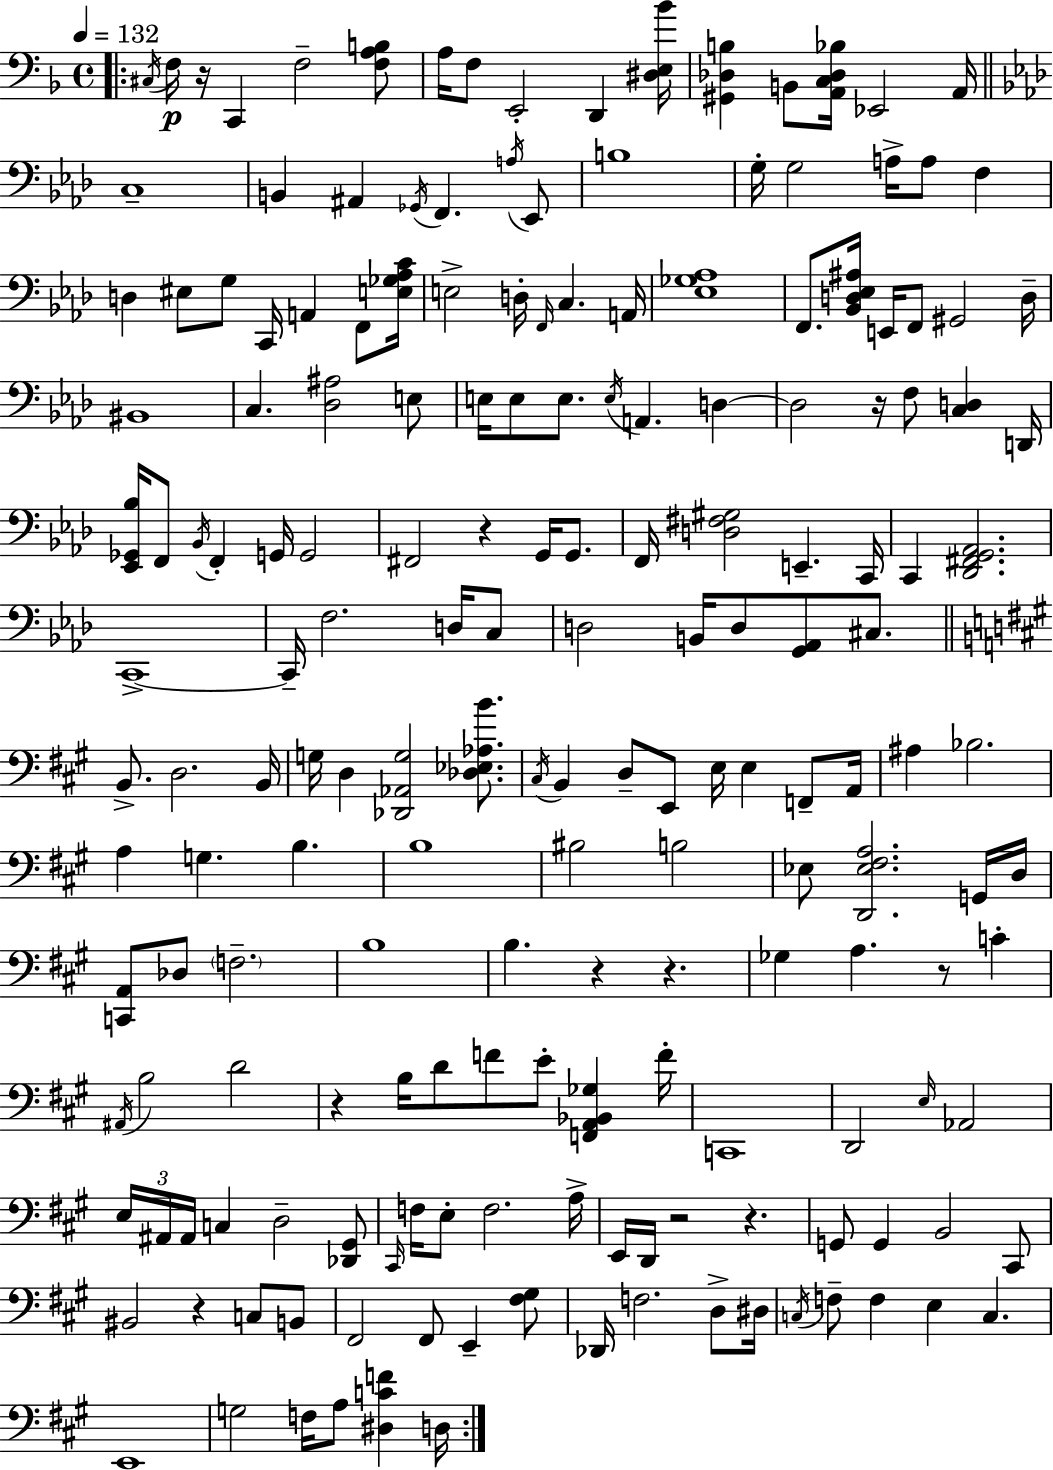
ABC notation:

X:1
T:
M:C
L:1/8
Q:1/4=132
K:F clef=bass
|: {/^C,/2} !p!F,/2 z/2 =C,,2 !tenuto!F,4 [F,A,=B,] | A,/2 F, .E,,4 D,,2 [^D,E,B]/2 | [^G,,_D,=B,]2 =B,, [A,,C,_D,_B,]/2 _E,,4 A,,/2 ||
K:Fm clef=bass
!tenuto!C,8 | =B,,2 ^A,,2 {/_G,,/2} F,,3 {/=A,/2} E,, | =B,8 | .G,/2 G,4 !accent!=A,/2 =A, F,2 |
=D,2 ^E, G, C,,/2 =A,,2 F,, [=E,_G,_A,C]/2 | !accent!=E,4 .=D,/2 {F,,/2} C,3 =A,,/2 | [E,_G,A,]8 | F,,3/2 [B,,=D,E,^A,]/2 =E,,/2 F,, ^G,,4 !tenuto!=D,/2 |
^B,,8 | C,3 [D,^A,]4 =E, | =E,/2 =E, =E,3/2 {/=E,/2} =A,,3 =D,2- | =D,4 z/2 F, [C,=D,]2 =D,,/2 |
[E,,_G,,B,]/2 F,, {/B,,/2} .F,,2 =G,,/2 =G,,4 | ^F,,4 z2 G,,/2 G,,3/2 | F,,/2 [=D,^F,^G,]4 !tenuto!=E,,3 C,,/2 | C,,2 [D,,^F,,G,,A,,]6 |
!accent!C,,8- | !tenuto!C,,/2 F,6 =D,/2 C, | =D,4 =B,,/2 =D, [G,,A,,] ^C,3/2 ||
K:A clef=bass
!accent!B,,3/2 D,6 B,,/2 | =G,/2 D,2 [_D,,_A,,=G,]4 [_D,_E,_A,B]3/2 | {/C,/2} B,,2 !tenuto!D, E,, E,/2 E,2 !tenuto!=F,, A,,/2 | ^A,2 _B,6 |
A,2 =G,3 B,3 | B,8 | ^B,4 =B,4 | _E, [D,,_E,F,A,]6 =G,,/2 D,/2 |
[=C,,A,,] _D, !tenuto!=F,6 | B,8 | B,3 z2 z3 | _G,2 A,3 z .=C2 |
{/^A,,/2} B,4 D4 | z2 B,/2 D =F .E [=F,,A,,_B,,_G,]2 .=F/2 | =C,,8 | D,,4 {E,/2} _A,,4 |
(3E,/2 ^A,,/2 ^A,,/2 =C,2 !tenuto!D,4 [_D,,G,,] | {C,,/2} =F,/2 .E, =F,6 !accent!A,/2 | E,,/2 D,,/2 z4 z3 | =G,, =G,,2 B,,4 C,, |
^B,,4 z2 =C, =B,, | F,,4 F,, !tenuto!E,,2 [F,G,] | _D,,/2 =F,6 !accent!=D, ^D,/2 | {/=C,/2} !tenuto!=F, =F,2 E,2 =C,3 |
E,,8 | =G,4 =F,/2 A, [^D,=C=F]2 =D,/2 :|